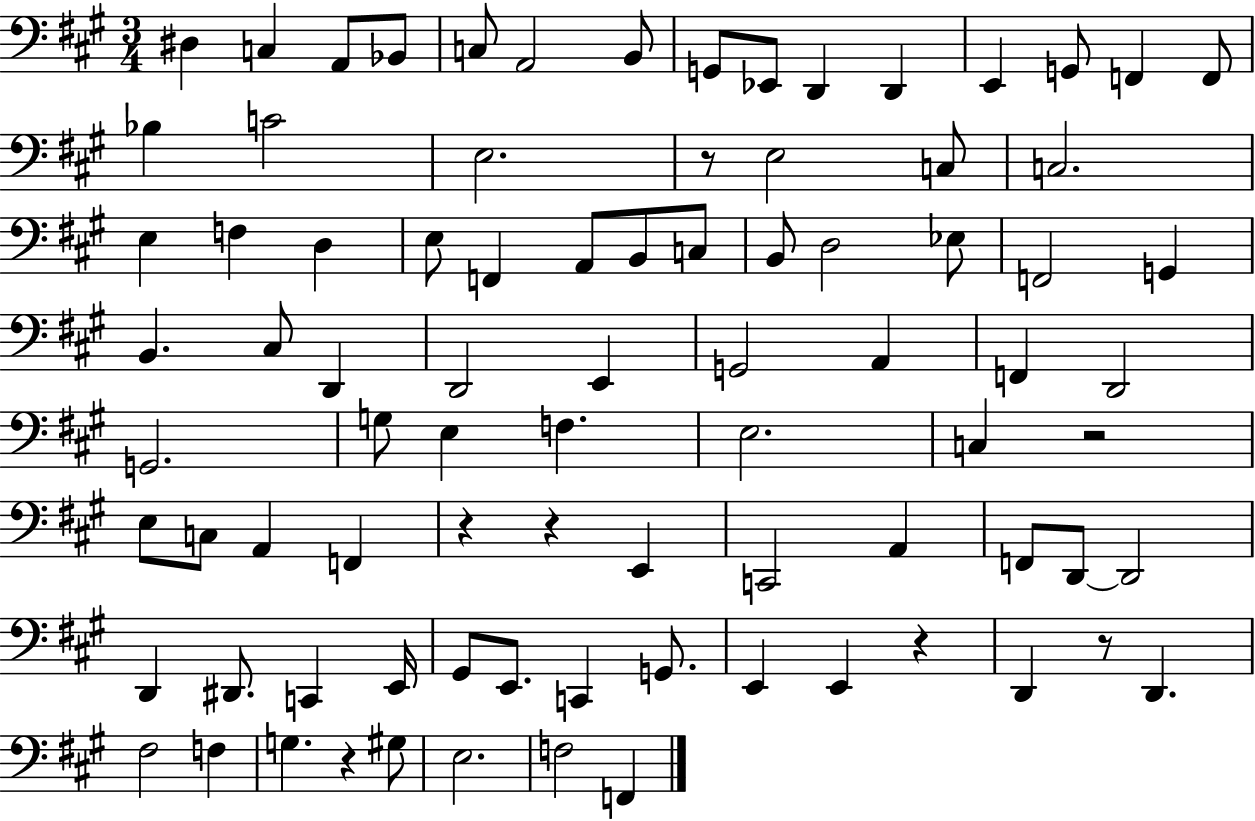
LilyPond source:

{
  \clef bass
  \numericTimeSignature
  \time 3/4
  \key a \major
  dis4 c4 a,8 bes,8 | c8 a,2 b,8 | g,8 ees,8 d,4 d,4 | e,4 g,8 f,4 f,8 | \break bes4 c'2 | e2. | r8 e2 c8 | c2. | \break e4 f4 d4 | e8 f,4 a,8 b,8 c8 | b,8 d2 ees8 | f,2 g,4 | \break b,4. cis8 d,4 | d,2 e,4 | g,2 a,4 | f,4 d,2 | \break g,2. | g8 e4 f4. | e2. | c4 r2 | \break e8 c8 a,4 f,4 | r4 r4 e,4 | c,2 a,4 | f,8 d,8~ d,2 | \break d,4 dis,8. c,4 e,16 | gis,8 e,8. c,4 g,8. | e,4 e,4 r4 | d,4 r8 d,4. | \break fis2 f4 | g4. r4 gis8 | e2. | f2 f,4 | \break \bar "|."
}